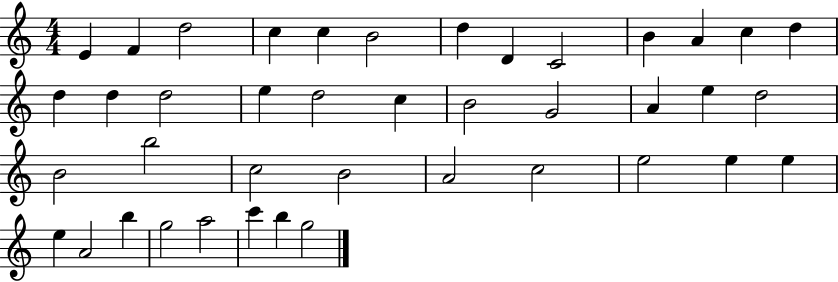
E4/q F4/q D5/h C5/q C5/q B4/h D5/q D4/q C4/h B4/q A4/q C5/q D5/q D5/q D5/q D5/h E5/q D5/h C5/q B4/h G4/h A4/q E5/q D5/h B4/h B5/h C5/h B4/h A4/h C5/h E5/h E5/q E5/q E5/q A4/h B5/q G5/h A5/h C6/q B5/q G5/h